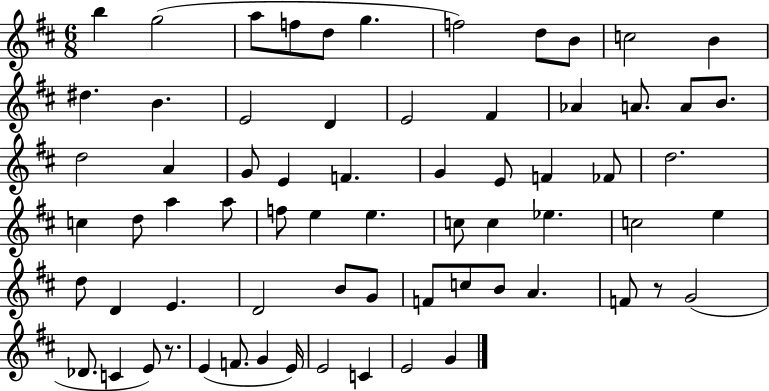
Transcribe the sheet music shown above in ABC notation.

X:1
T:
M:6/8
L:1/8
K:D
b2 (g4 | a =f d g3 | =f4) d B | =c4 B2 |
^d3 B3 | E4 D2 | E4 F2 | _A2 =A3/2 =A B3/2 |
d4 A2 | G E2 =F3 | G2 E =F2 _F | d6 |
=c2 d a2 a | =f e2 e3 | =c =c2 _e3 | =c4 e2 |
d D2 E3 | D4 B G | =F =c B A3 | =F z (G4 |
_D3/2 =C2 E) z3/2 | (E2 =F3/2 G2 E/2) | E4 =C2 | E4 G2 |]